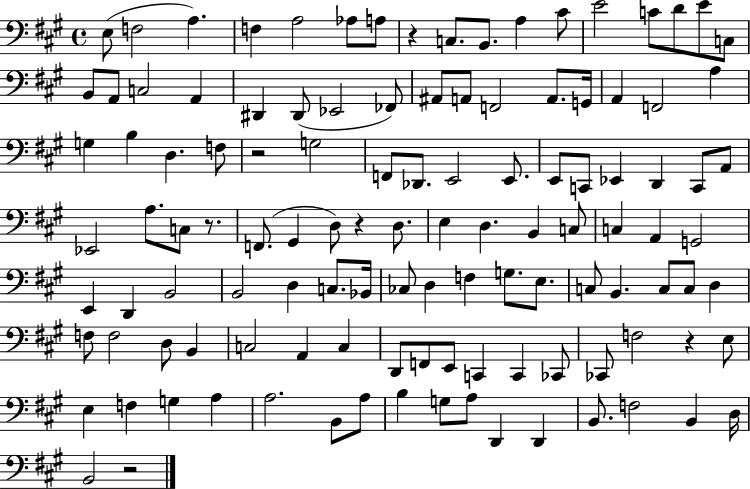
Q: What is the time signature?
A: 4/4